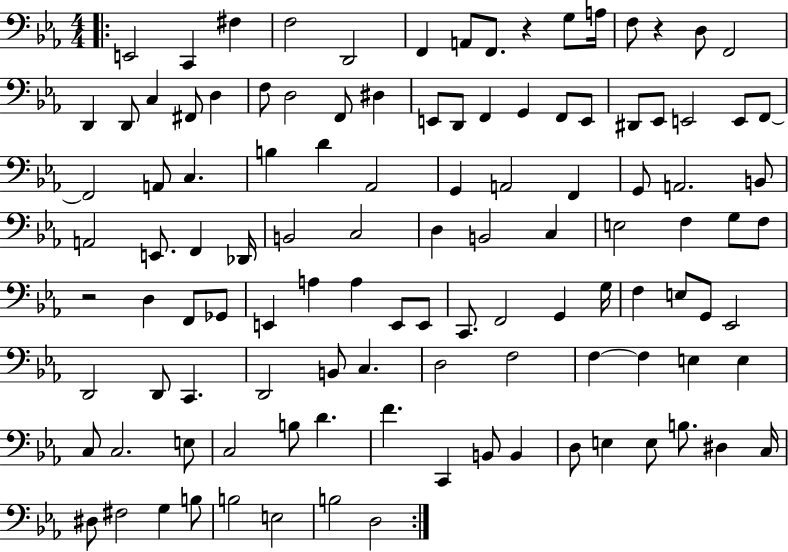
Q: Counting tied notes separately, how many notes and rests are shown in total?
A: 113